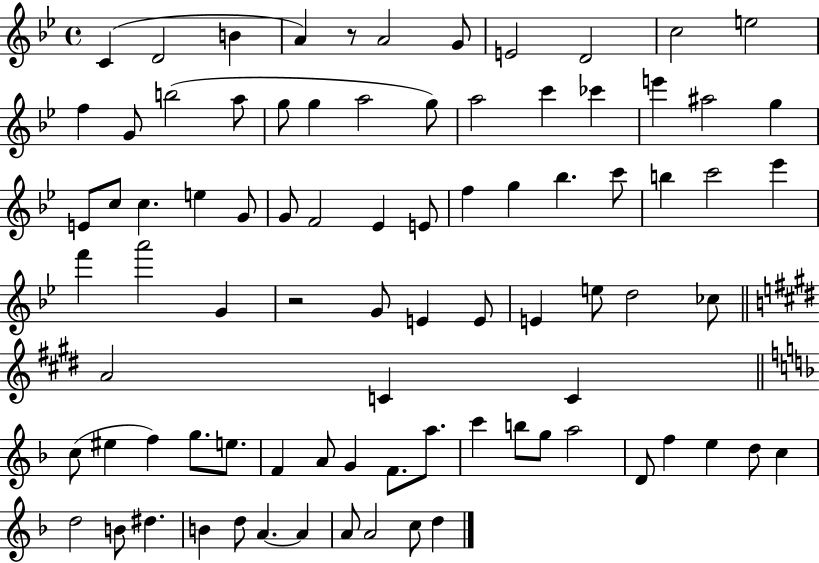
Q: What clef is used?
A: treble